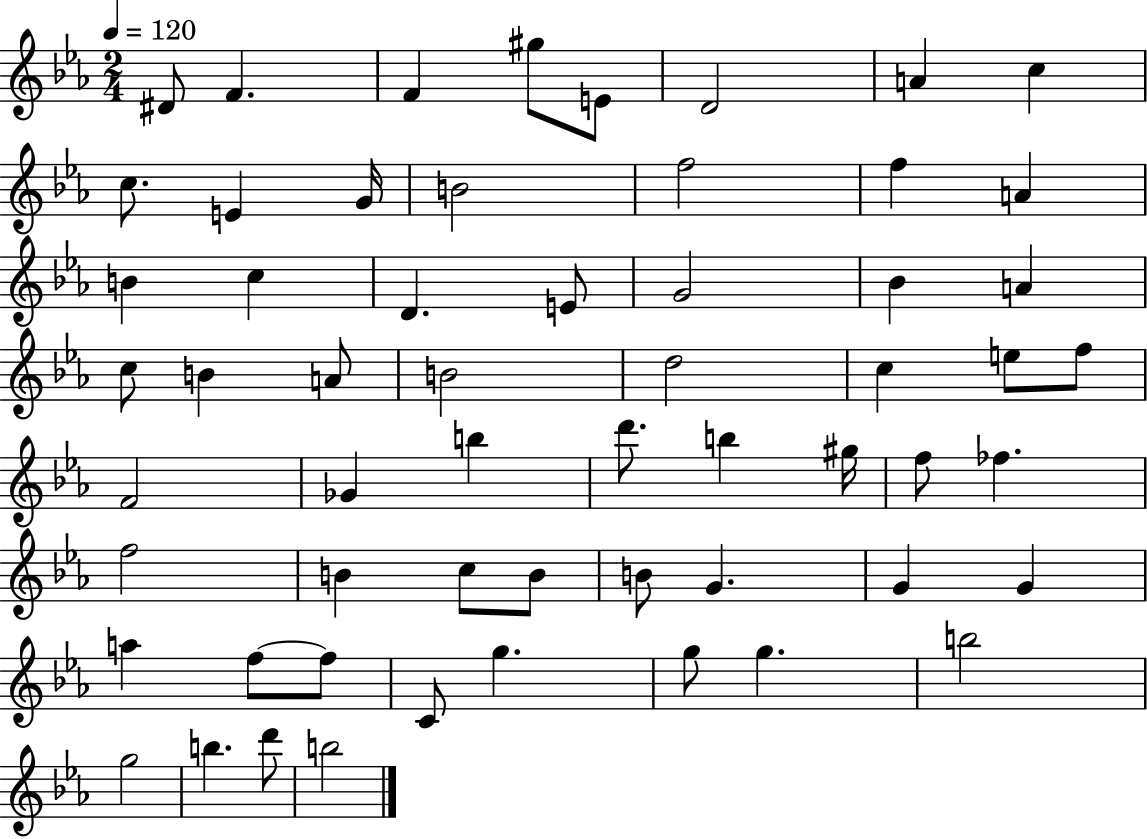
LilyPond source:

{
  \clef treble
  \numericTimeSignature
  \time 2/4
  \key ees \major
  \tempo 4 = 120
  dis'8 f'4. | f'4 gis''8 e'8 | d'2 | a'4 c''4 | \break c''8. e'4 g'16 | b'2 | f''2 | f''4 a'4 | \break b'4 c''4 | d'4. e'8 | g'2 | bes'4 a'4 | \break c''8 b'4 a'8 | b'2 | d''2 | c''4 e''8 f''8 | \break f'2 | ges'4 b''4 | d'''8. b''4 gis''16 | f''8 fes''4. | \break f''2 | b'4 c''8 b'8 | b'8 g'4. | g'4 g'4 | \break a''4 f''8~ f''8 | c'8 g''4. | g''8 g''4. | b''2 | \break g''2 | b''4. d'''8 | b''2 | \bar "|."
}